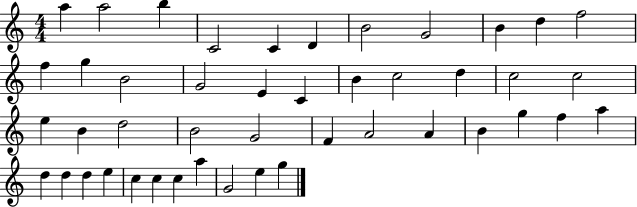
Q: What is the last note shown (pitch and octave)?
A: G5